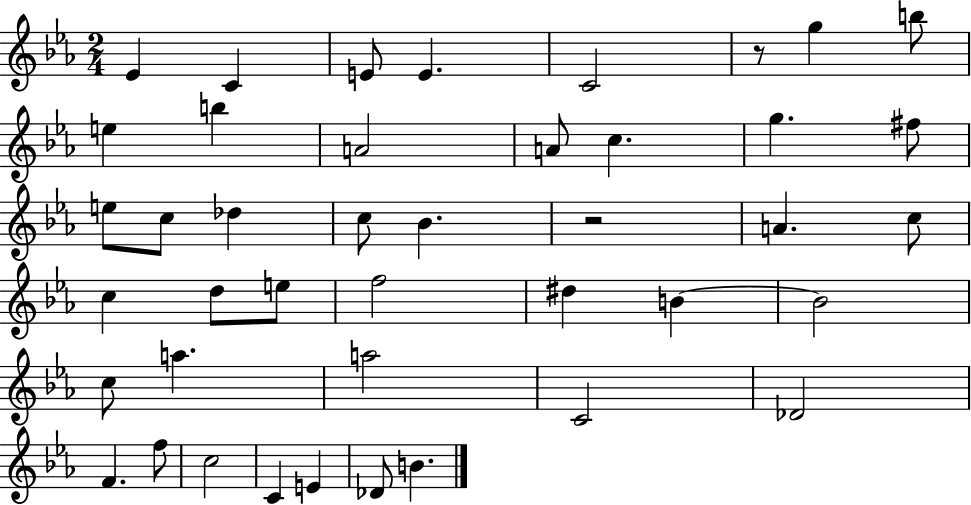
{
  \clef treble
  \numericTimeSignature
  \time 2/4
  \key ees \major
  ees'4 c'4 | e'8 e'4. | c'2 | r8 g''4 b''8 | \break e''4 b''4 | a'2 | a'8 c''4. | g''4. fis''8 | \break e''8 c''8 des''4 | c''8 bes'4. | r2 | a'4. c''8 | \break c''4 d''8 e''8 | f''2 | dis''4 b'4~ | b'2 | \break c''8 a''4. | a''2 | c'2 | des'2 | \break f'4. f''8 | c''2 | c'4 e'4 | des'8 b'4. | \break \bar "|."
}